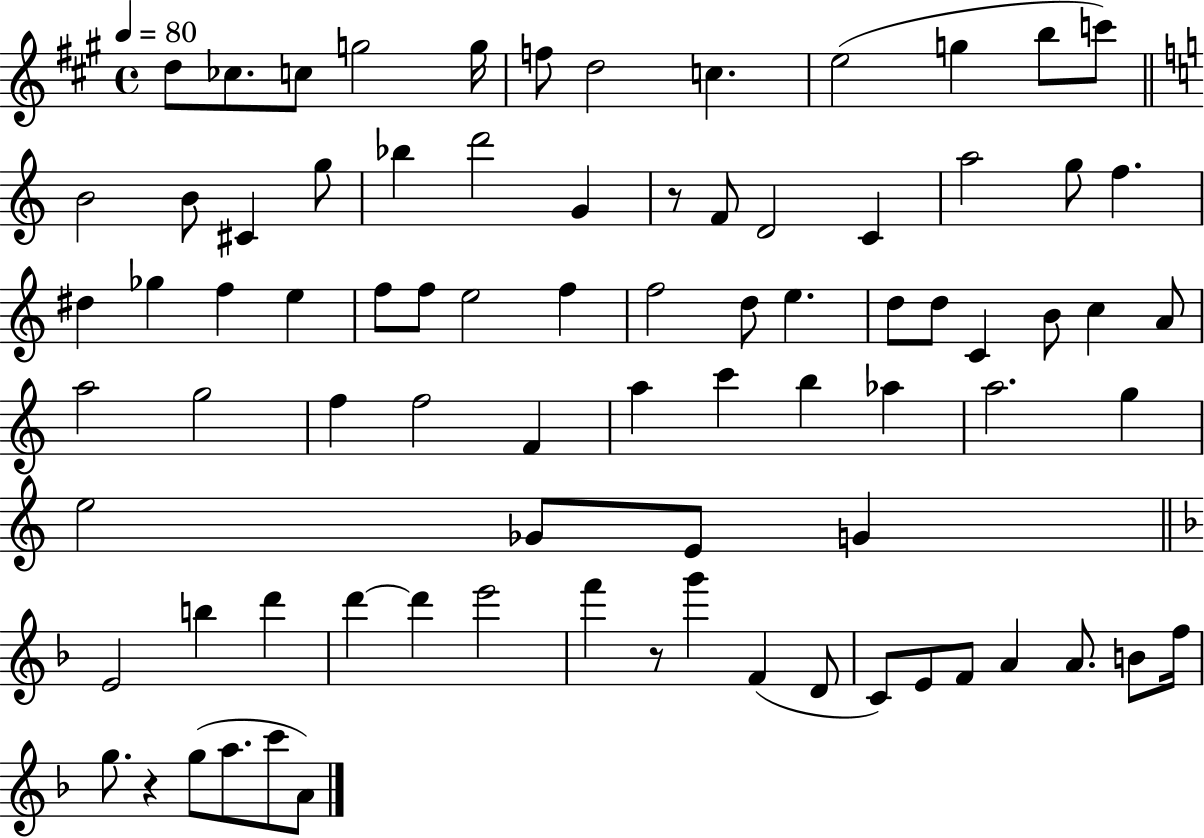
{
  \clef treble
  \time 4/4
  \defaultTimeSignature
  \key a \major
  \tempo 4 = 80
  d''8 ces''8. c''8 g''2 g''16 | f''8 d''2 c''4. | e''2( g''4 b''8 c'''8) | \bar "||" \break \key c \major b'2 b'8 cis'4 g''8 | bes''4 d'''2 g'4 | r8 f'8 d'2 c'4 | a''2 g''8 f''4. | \break dis''4 ges''4 f''4 e''4 | f''8 f''8 e''2 f''4 | f''2 d''8 e''4. | d''8 d''8 c'4 b'8 c''4 a'8 | \break a''2 g''2 | f''4 f''2 f'4 | a''4 c'''4 b''4 aes''4 | a''2. g''4 | \break e''2 ges'8 e'8 g'4 | \bar "||" \break \key d \minor e'2 b''4 d'''4 | d'''4~ d'''4 e'''2 | f'''4 r8 g'''4 f'4( d'8 | c'8) e'8 f'8 a'4 a'8. b'8 f''16 | \break g''8. r4 g''8( a''8. c'''8 a'8) | \bar "|."
}